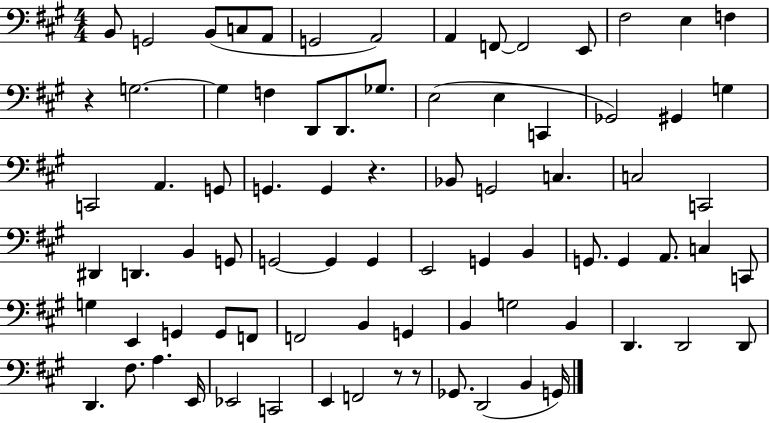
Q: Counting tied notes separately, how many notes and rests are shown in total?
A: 81